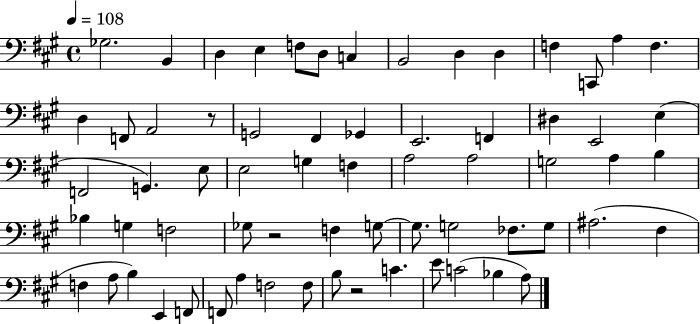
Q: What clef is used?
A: bass